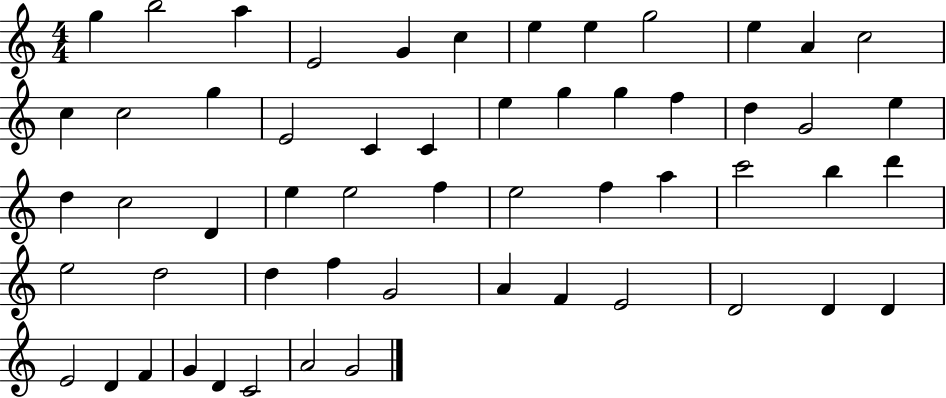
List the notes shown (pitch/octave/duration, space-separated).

G5/q B5/h A5/q E4/h G4/q C5/q E5/q E5/q G5/h E5/q A4/q C5/h C5/q C5/h G5/q E4/h C4/q C4/q E5/q G5/q G5/q F5/q D5/q G4/h E5/q D5/q C5/h D4/q E5/q E5/h F5/q E5/h F5/q A5/q C6/h B5/q D6/q E5/h D5/h D5/q F5/q G4/h A4/q F4/q E4/h D4/h D4/q D4/q E4/h D4/q F4/q G4/q D4/q C4/h A4/h G4/h